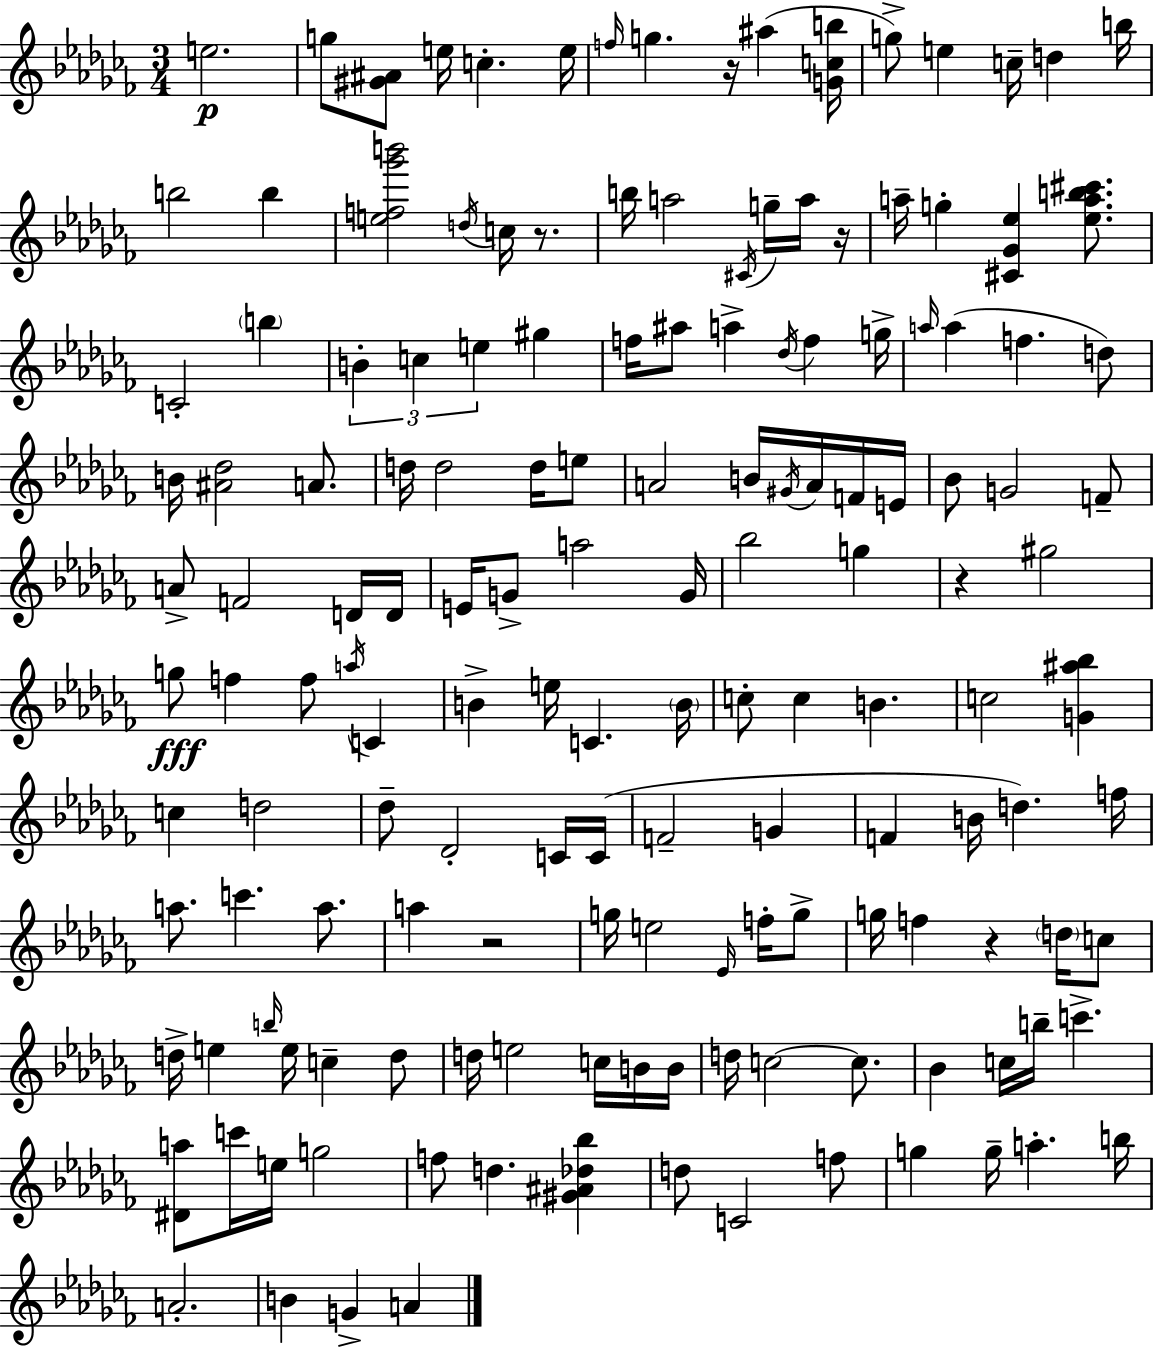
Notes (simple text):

E5/h. G5/e [G#4,A#4]/e E5/s C5/q. E5/s {F5/s} G5/q. R/s A#5/q [G4,C5,B5]/s G5/e E5/q C5/s D5/q B5/s B5/h B5/q [E5,F5,Gb6,B6]/h {D5/s} C5/s R/e. B5/s A5/h {C#4/s} G5/s A5/s R/s A5/s G5/q [C#4,Gb4,Eb5]/q [Eb5,A5,B5,C#6]/e. C4/h B5/q 3(B4/q C5/q E5/q) G#5/q F5/s A#5/e A5/q {Db5/s} F5/q G5/s {A5/s} A5/q F5/q. D5/e B4/s [A#4,Db5]/h A4/e. D5/s D5/h D5/s E5/e A4/h B4/s {G#4/s} A4/s F4/s E4/s Bb4/e G4/h F4/e A4/e F4/h D4/s D4/s E4/s G4/e A5/h G4/s Bb5/h G5/q R/q G#5/h G5/e F5/q F5/e {A5/s} C4/q B4/q E5/s C4/q. B4/s C5/e C5/q B4/q. C5/h [G4,A#5,Bb5]/q C5/q D5/h Db5/e Db4/h C4/s C4/s F4/h G4/q F4/q B4/s D5/q. F5/s A5/e. C6/q. A5/e. A5/q R/h G5/s E5/h {Eb4/s} F5/s G5/e G5/s F5/q R/q D5/s C5/e D5/s E5/q {B5/s} E5/s C5/q D5/e D5/s E5/h C5/s B4/s B4/s D5/s C5/h C5/e. Bb4/q C5/s B5/s C6/q. [D#4,A5]/e C6/s E5/s G5/h F5/e D5/q. [G#4,A#4,Db5,Bb5]/q D5/e C4/h F5/e G5/q G5/s A5/q. B5/s A4/h. B4/q G4/q A4/q